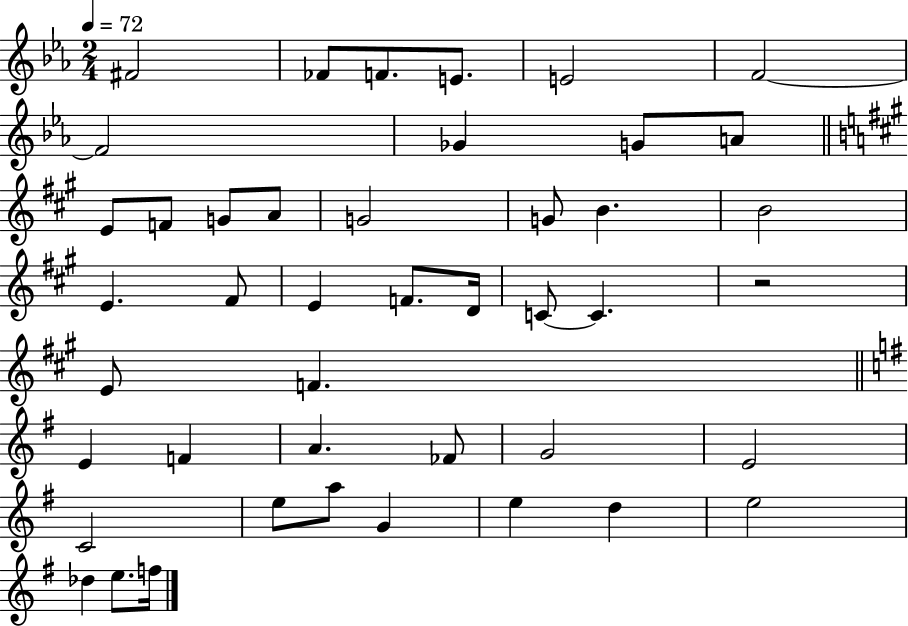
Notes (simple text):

F#4/h Fb4/e F4/e. E4/e. E4/h F4/h F4/h Gb4/q G4/e A4/e E4/e F4/e G4/e A4/e G4/h G4/e B4/q. B4/h E4/q. F#4/e E4/q F4/e. D4/s C4/e C4/q. R/h E4/e F4/q. E4/q F4/q A4/q. Fb4/e G4/h E4/h C4/h E5/e A5/e G4/q E5/q D5/q E5/h Db5/q E5/e. F5/s